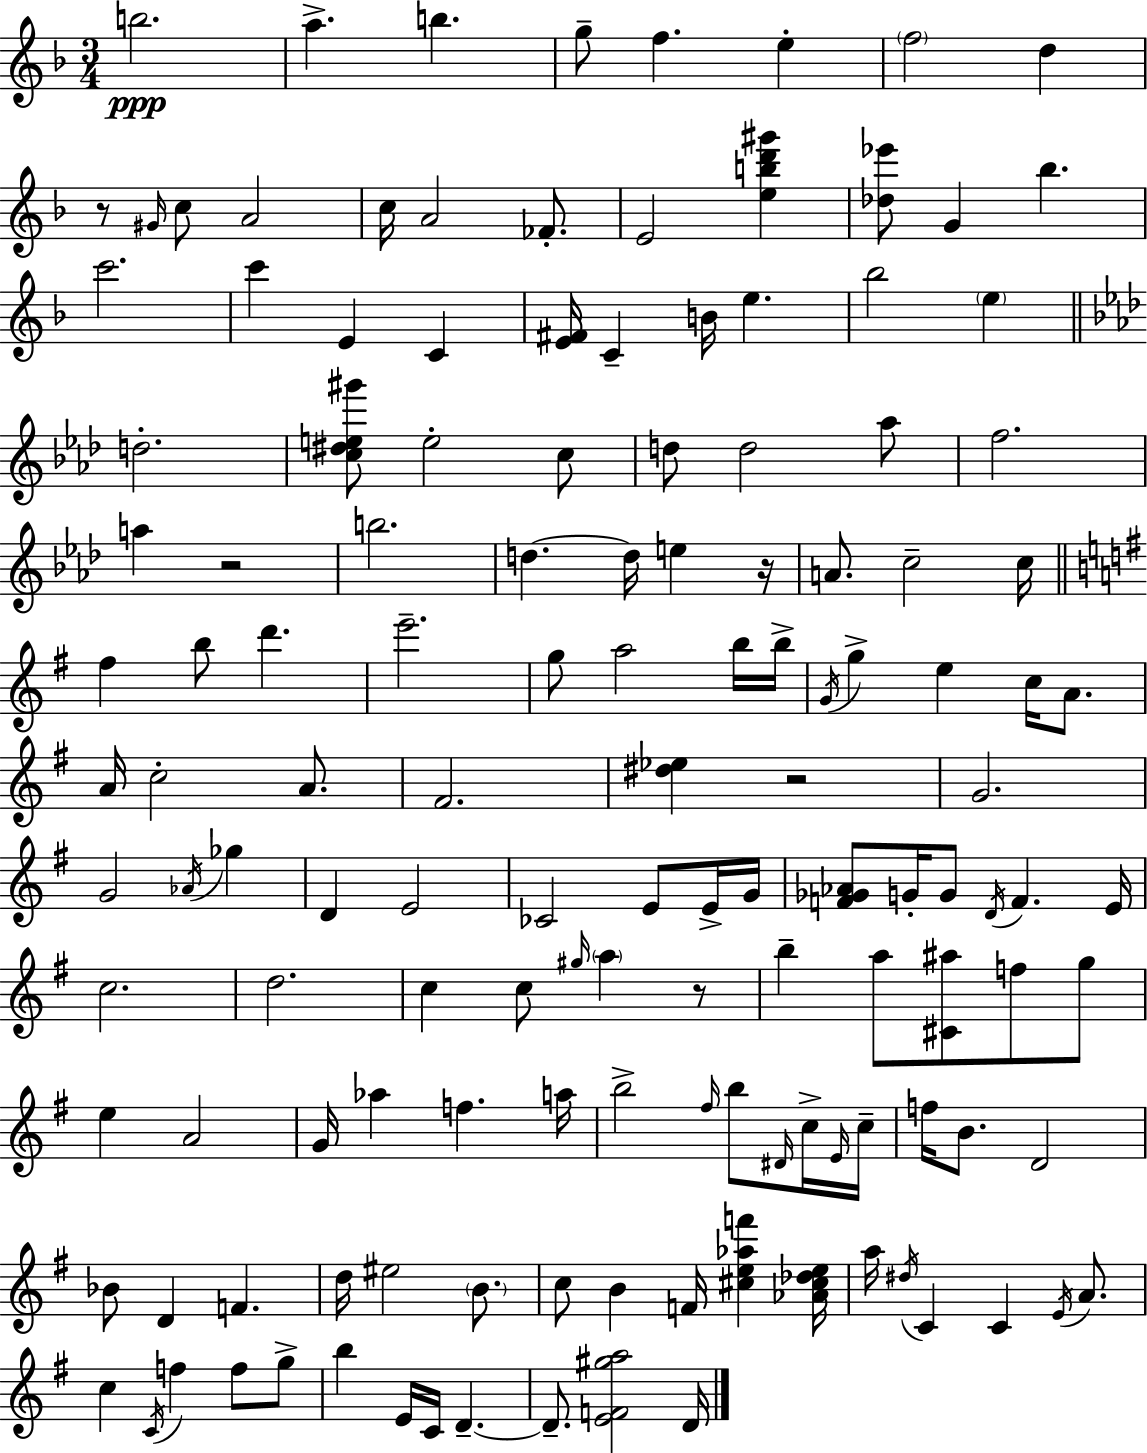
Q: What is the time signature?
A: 3/4